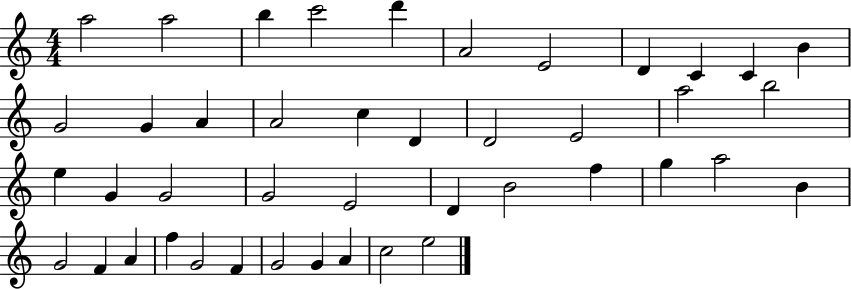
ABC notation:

X:1
T:
M:4/4
L:1/8
K:C
a4 a4 | b2 c'4 d'2 | A4 E4 | D2 C2 C2 B2 |
G4 G2 A2 | A4 c2 D2 | D4 E4 | a4 b4 |
e2 G2 G4 | G4 E4 | D2 B4 f2 | g2 a4 B2 |
G4 F2 A2 | f2 G4 F2 | G4 G2 A2 | c4 e4 |]